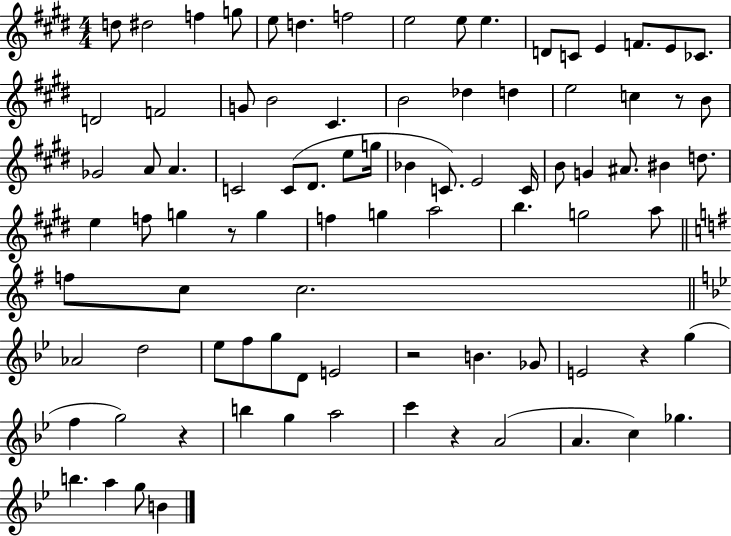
{
  \clef treble
  \numericTimeSignature
  \time 4/4
  \key e \major
  d''8 dis''2 f''4 g''8 | e''8 d''4. f''2 | e''2 e''8 e''4. | d'8 c'8 e'4 f'8. e'8 ces'8. | \break d'2 f'2 | g'8 b'2 cis'4. | b'2 des''4 d''4 | e''2 c''4 r8 b'8 | \break ges'2 a'8 a'4. | c'2 c'8( dis'8. e''8 g''16 | bes'4 c'8.) e'2 c'16 | b'8 g'4 ais'8. bis'4 d''8. | \break e''4 f''8 g''4 r8 g''4 | f''4 g''4 a''2 | b''4. g''2 a''8 | \bar "||" \break \key e \minor f''8 c''8 c''2. | \bar "||" \break \key g \minor aes'2 d''2 | ees''8 f''8 g''8 d'8 e'2 | r2 b'4. ges'8 | e'2 r4 g''4( | \break f''4 g''2) r4 | b''4 g''4 a''2 | c'''4 r4 a'2( | a'4. c''4) ges''4. | \break b''4. a''4 g''8 b'4 | \bar "|."
}